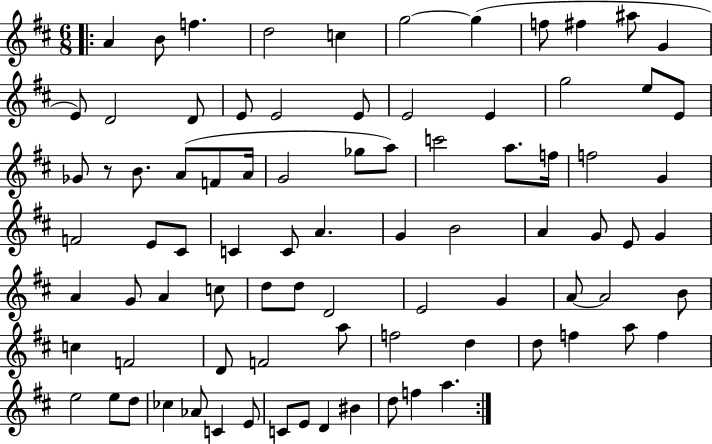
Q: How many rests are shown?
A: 1